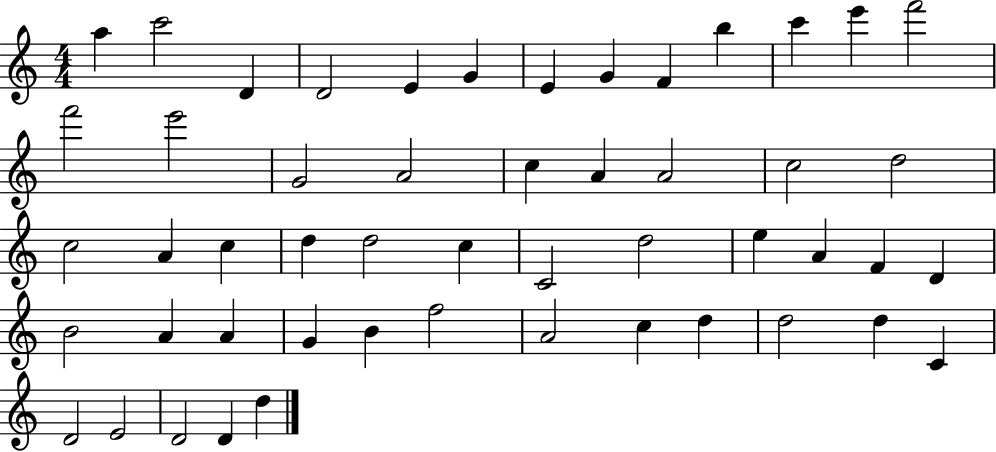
{
  \clef treble
  \numericTimeSignature
  \time 4/4
  \key c \major
  a''4 c'''2 d'4 | d'2 e'4 g'4 | e'4 g'4 f'4 b''4 | c'''4 e'''4 f'''2 | \break f'''2 e'''2 | g'2 a'2 | c''4 a'4 a'2 | c''2 d''2 | \break c''2 a'4 c''4 | d''4 d''2 c''4 | c'2 d''2 | e''4 a'4 f'4 d'4 | \break b'2 a'4 a'4 | g'4 b'4 f''2 | a'2 c''4 d''4 | d''2 d''4 c'4 | \break d'2 e'2 | d'2 d'4 d''4 | \bar "|."
}